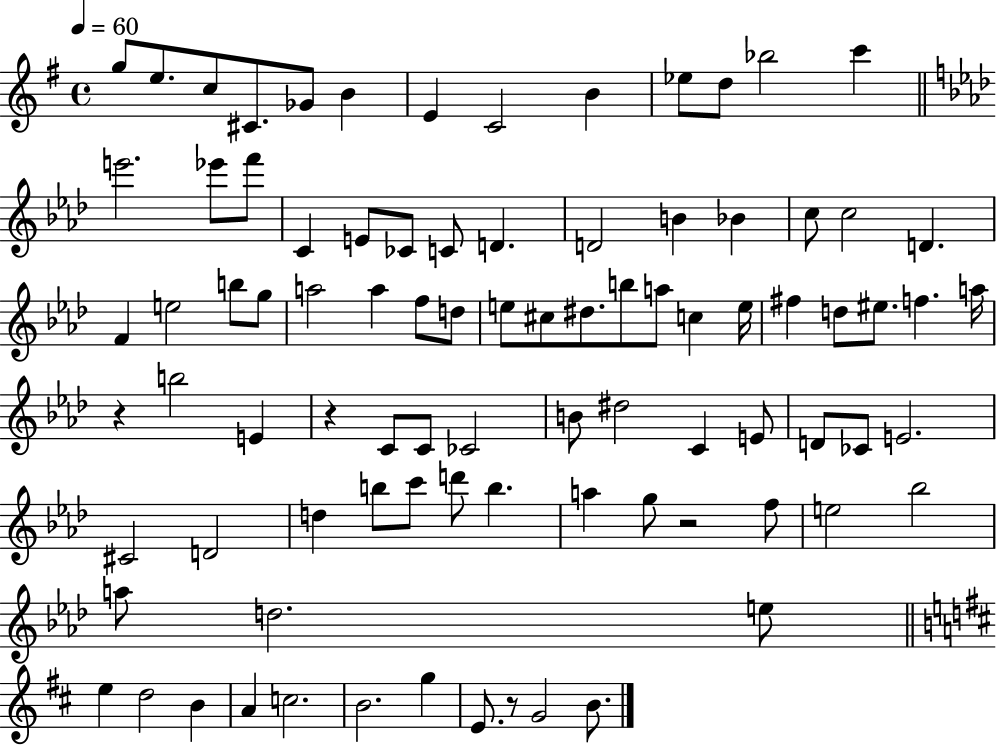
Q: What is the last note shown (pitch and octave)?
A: B4